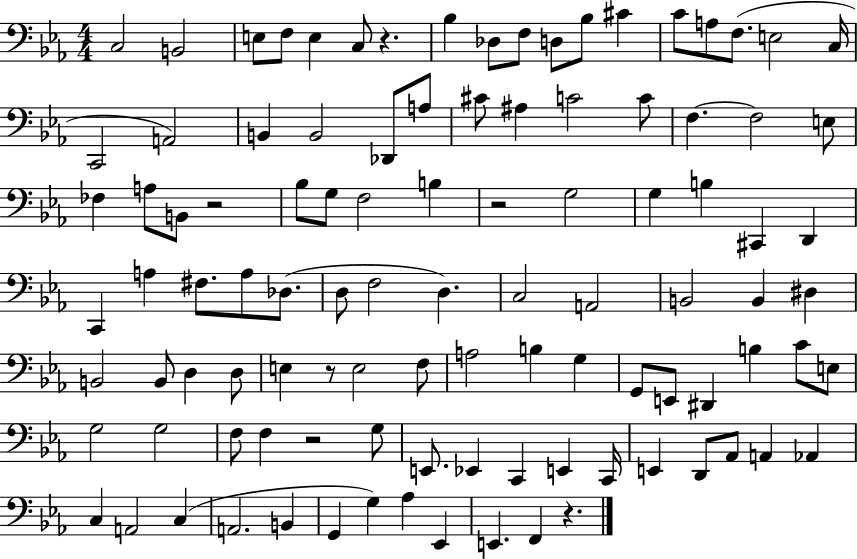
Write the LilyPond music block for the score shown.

{
  \clef bass
  \numericTimeSignature
  \time 4/4
  \key ees \major
  c2 b,2 | e8 f8 e4 c8 r4. | bes4 des8 f8 d8 bes8 cis'4 | c'8 a8 f8.( e2 c16 | \break c,2 a,2) | b,4 b,2 des,8 a8 | cis'8 ais4 c'2 c'8 | f4.~ f2 e8 | \break fes4 a8 b,8 r2 | bes8 g8 f2 b4 | r2 g2 | g4 b4 cis,4 d,4 | \break c,4 a4 fis8. a8 des8.( | d8 f2 d4.) | c2 a,2 | b,2 b,4 dis4 | \break b,2 b,8 d4 d8 | e4 r8 e2 f8 | a2 b4 g4 | g,8 e,8 dis,4 b4 c'8 e8 | \break g2 g2 | f8 f4 r2 g8 | e,8. ees,4 c,4 e,4 c,16 | e,4 d,8 aes,8 a,4 aes,4 | \break c4 a,2 c4( | a,2. b,4 | g,4 g4) aes4 ees,4 | e,4. f,4 r4. | \break \bar "|."
}